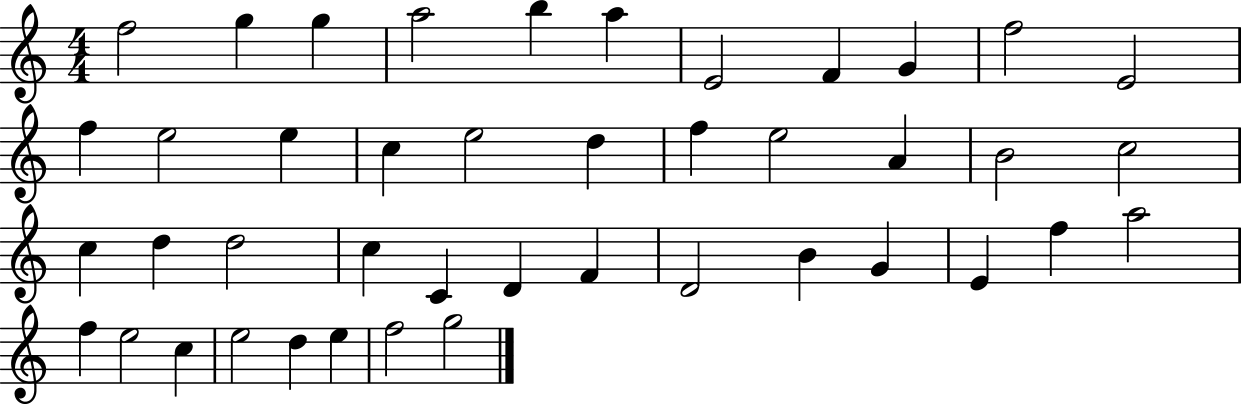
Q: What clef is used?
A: treble